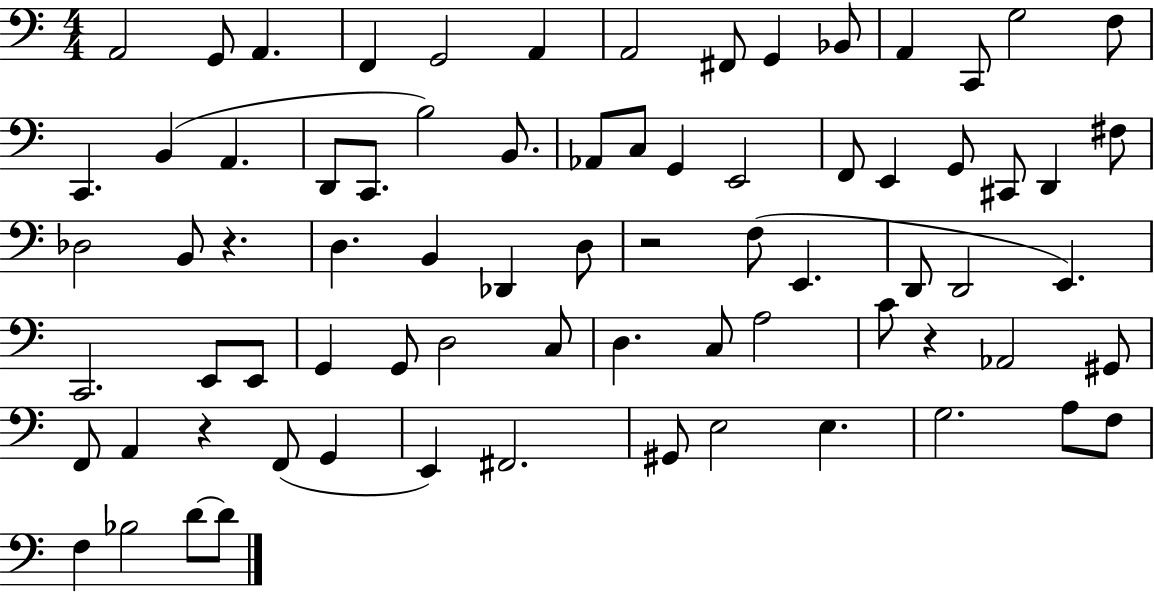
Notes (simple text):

A2/h G2/e A2/q. F2/q G2/h A2/q A2/h F#2/e G2/q Bb2/e A2/q C2/e G3/h F3/e C2/q. B2/q A2/q. D2/e C2/e. B3/h B2/e. Ab2/e C3/e G2/q E2/h F2/e E2/q G2/e C#2/e D2/q F#3/e Db3/h B2/e R/q. D3/q. B2/q Db2/q D3/e R/h F3/e E2/q. D2/e D2/h E2/q. C2/h. E2/e E2/e G2/q G2/e D3/h C3/e D3/q. C3/e A3/h C4/e R/q Ab2/h G#2/e F2/e A2/q R/q F2/e G2/q E2/q F#2/h. G#2/e E3/h E3/q. G3/h. A3/e F3/e F3/q Bb3/h D4/e D4/e